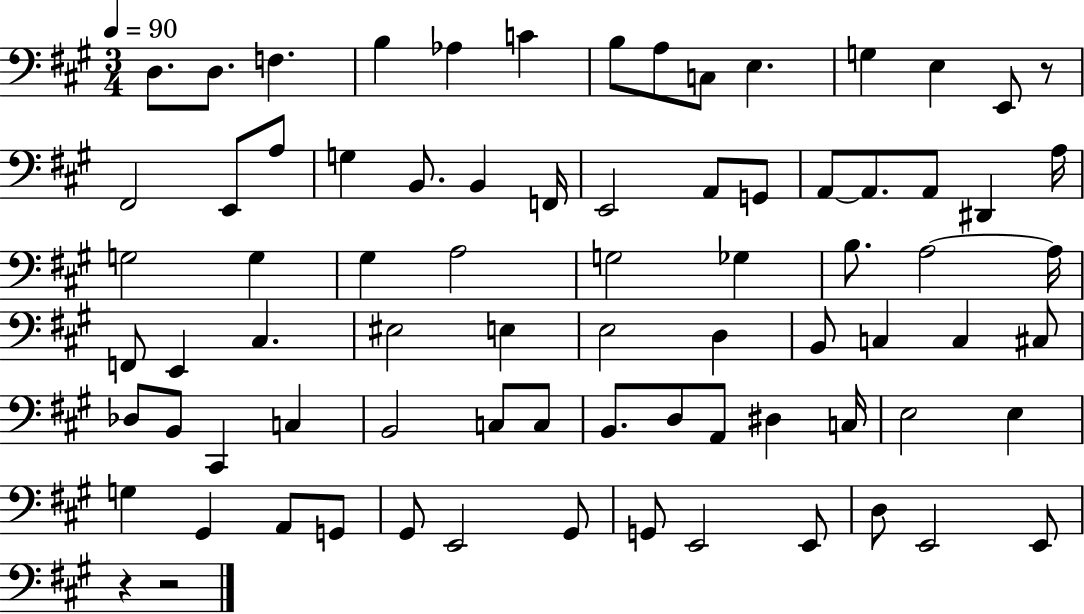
D3/e. D3/e. F3/q. B3/q Ab3/q C4/q B3/e A3/e C3/e E3/q. G3/q E3/q E2/e R/e F#2/h E2/e A3/e G3/q B2/e. B2/q F2/s E2/h A2/e G2/e A2/e A2/e. A2/e D#2/q A3/s G3/h G3/q G#3/q A3/h G3/h Gb3/q B3/e. A3/h A3/s F2/e E2/q C#3/q. E#3/h E3/q E3/h D3/q B2/e C3/q C3/q C#3/e Db3/e B2/e C#2/q C3/q B2/h C3/e C3/e B2/e. D3/e A2/e D#3/q C3/s E3/h E3/q G3/q G#2/q A2/e G2/e G#2/e E2/h G#2/e G2/e E2/h E2/e D3/e E2/h E2/e R/q R/h